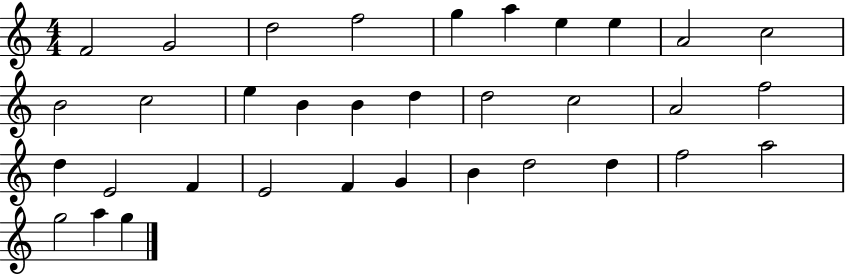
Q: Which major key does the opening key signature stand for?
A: C major